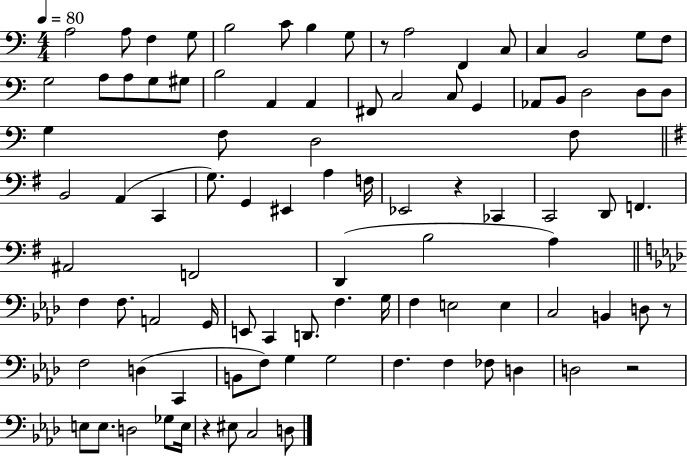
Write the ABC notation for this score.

X:1
T:
M:4/4
L:1/8
Q:1/4=80
K:C clef=bass
A,4 A, F,2 G, | B,4 C B,2 G, | z A,4 F,,2 C, | C,2 B,,4 G, F, |
G,4 A, A, G, ^G, | B,4 A,,2 A,,2 | ^F,, C,4 C, G,,2 | _A,, B,, D,4 D, D, |
G,2 F, D,4 F, ||
K:G clef=bass
B,,4 (A,,2 C,,2 | G,3/2) G,,2 ^E,,2 A,2 =F,/2 | _E,,4 z2 _C,,2 | C,,4 D,, =F,,3 |
^A,,4 =F,,4 | (D,,2 B,4 A,2) ||
K:Ab clef=bass
F,2 F,3/2 =A,,4 G,,/2 | =E,, C,,2 =D,,3/2 F,3 G,/2 | F,2 =E,4 =E,2 | C,4 =B,,2 =D, z |
F,4 (=D,2 C,,2 | =B,, F,) G,2 G,4 | F,3 F,2 _F, =D,2 | =D,4 z4 |
=E, =E,3/2 =D,4 _G, =E,/2 | z2 ^E, C,4 =D, |]